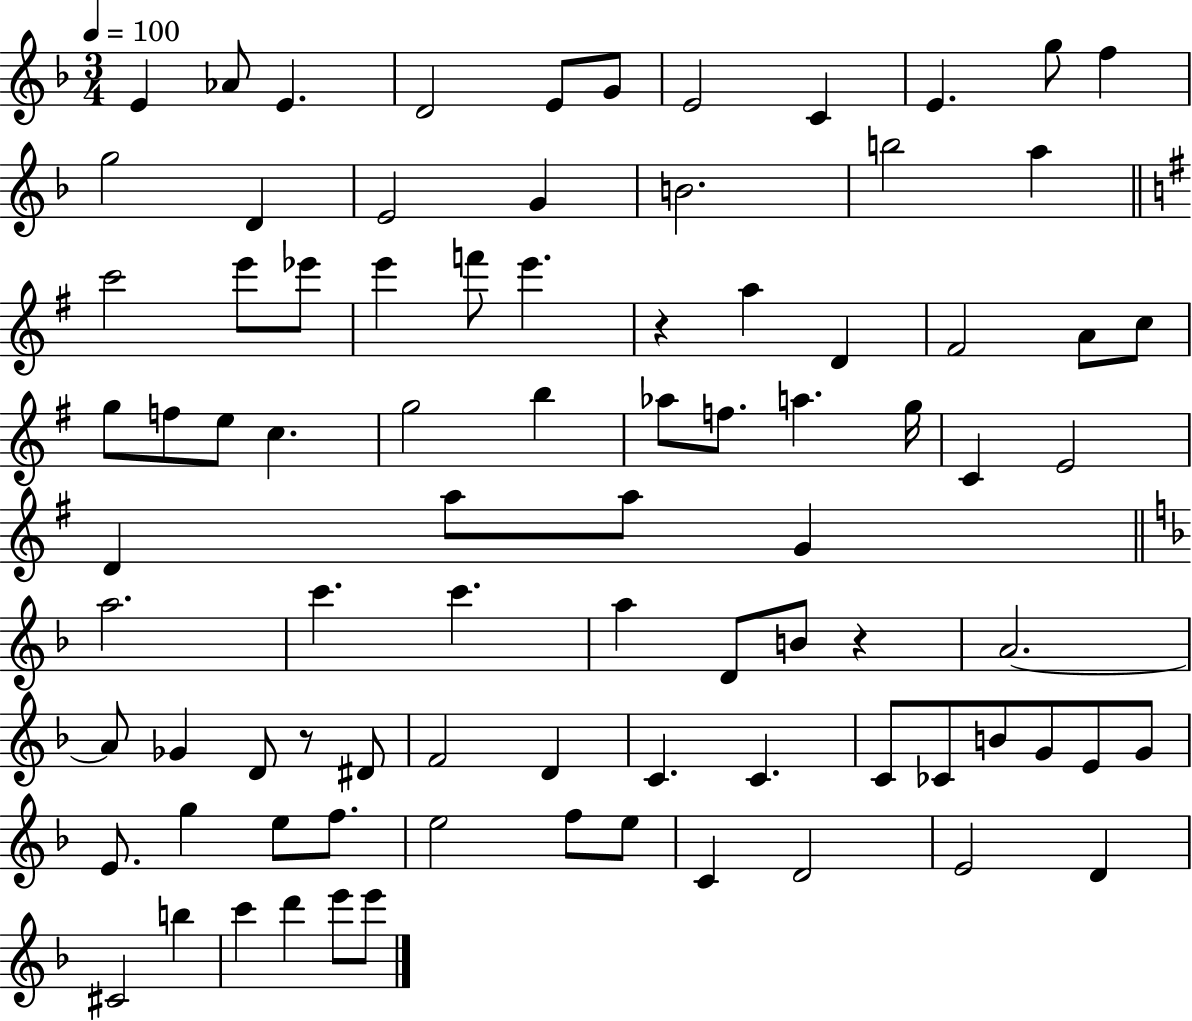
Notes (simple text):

E4/q Ab4/e E4/q. D4/h E4/e G4/e E4/h C4/q E4/q. G5/e F5/q G5/h D4/q E4/h G4/q B4/h. B5/h A5/q C6/h E6/e Eb6/e E6/q F6/e E6/q. R/q A5/q D4/q F#4/h A4/e C5/e G5/e F5/e E5/e C5/q. G5/h B5/q Ab5/e F5/e. A5/q. G5/s C4/q E4/h D4/q A5/e A5/e G4/q A5/h. C6/q. C6/q. A5/q D4/e B4/e R/q A4/h. A4/e Gb4/q D4/e R/e D#4/e F4/h D4/q C4/q. C4/q. C4/e Cb4/e B4/e G4/e E4/e G4/e E4/e. G5/q E5/e F5/e. E5/h F5/e E5/e C4/q D4/h E4/h D4/q C#4/h B5/q C6/q D6/q E6/e E6/e